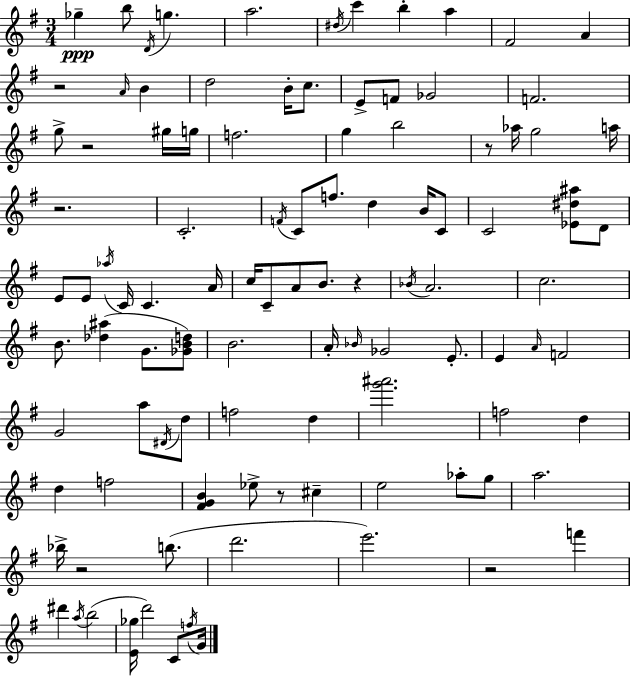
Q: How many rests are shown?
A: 8